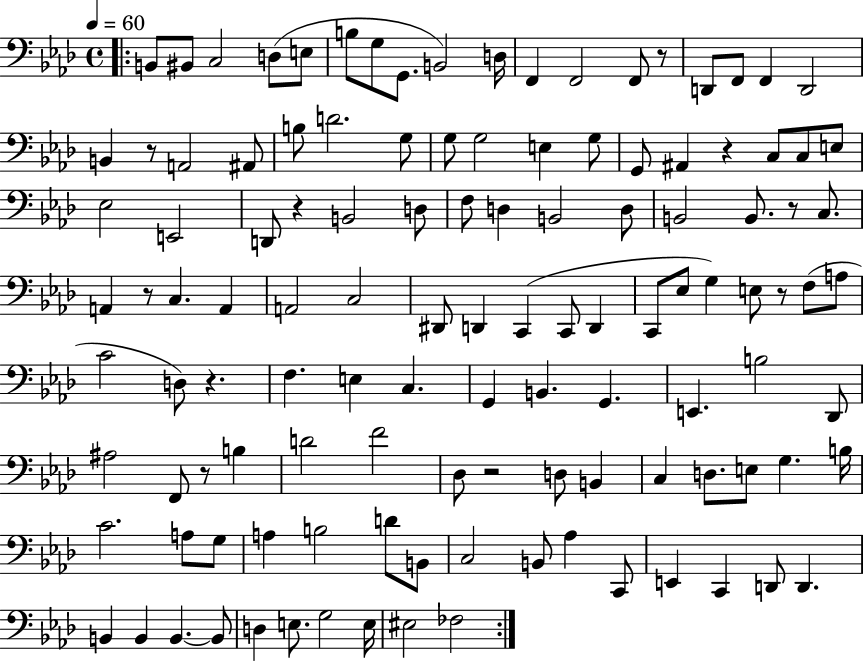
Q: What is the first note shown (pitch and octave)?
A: B2